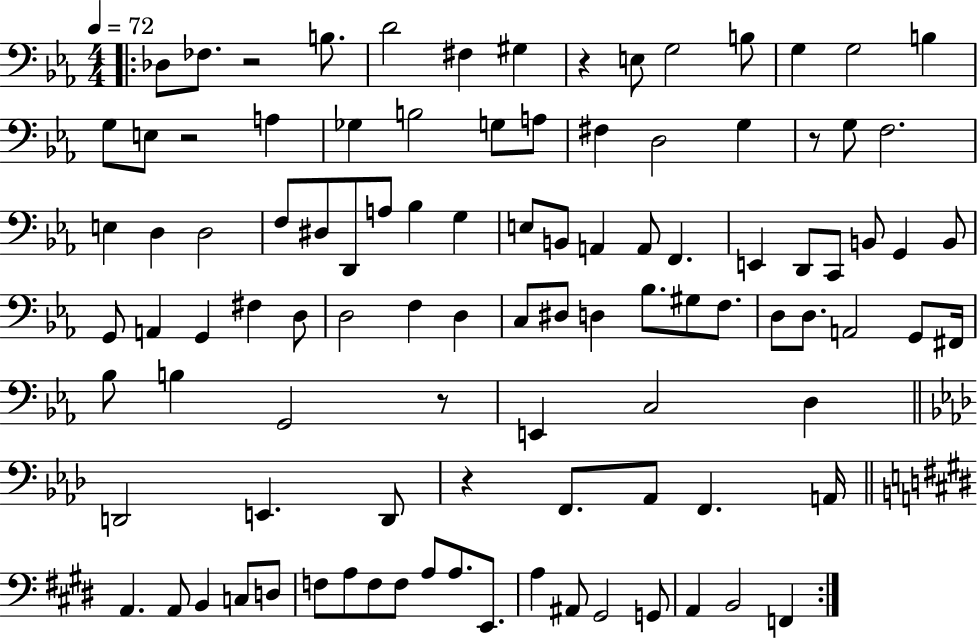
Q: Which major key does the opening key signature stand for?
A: Eb major